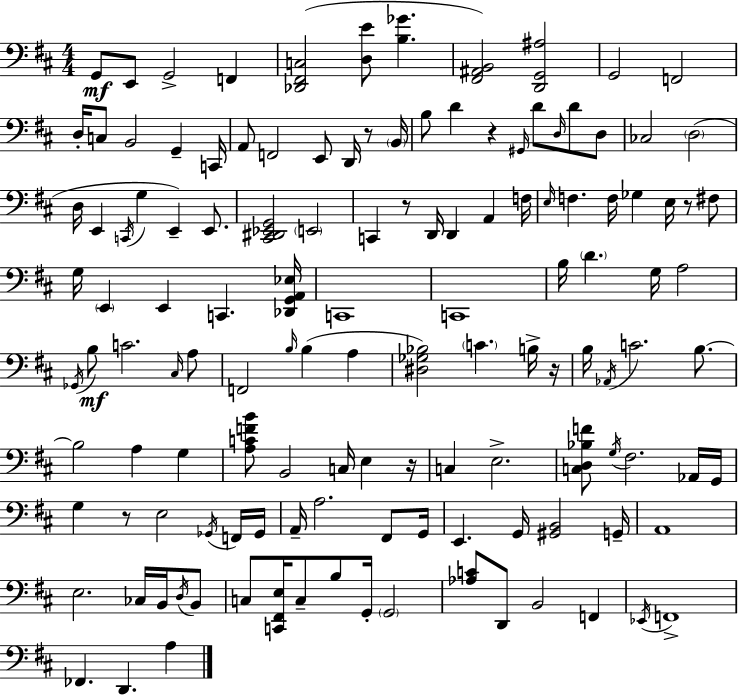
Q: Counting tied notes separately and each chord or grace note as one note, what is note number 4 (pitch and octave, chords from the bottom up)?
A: F2